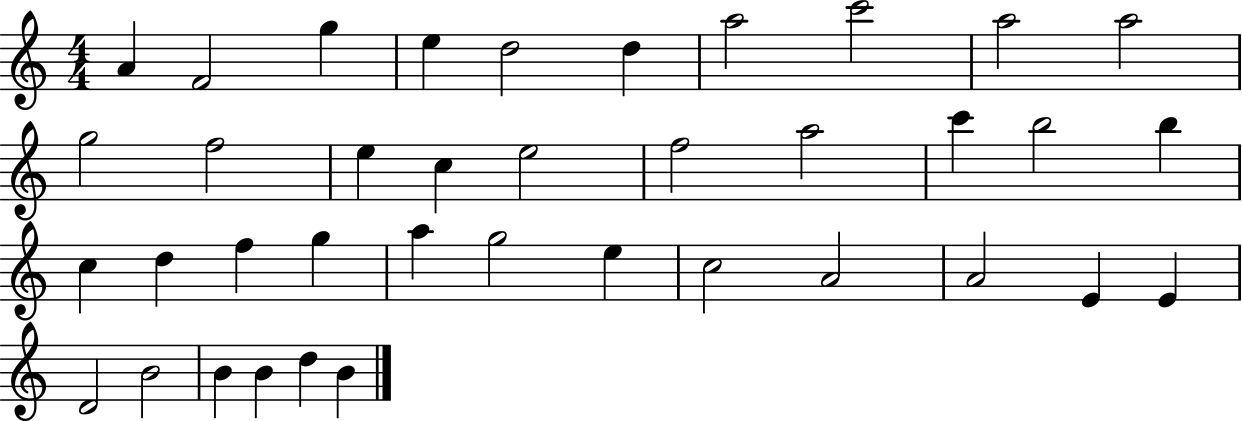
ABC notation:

X:1
T:
M:4/4
L:1/8
K:C
A2 F4 g2 | e2 d4 d2 | a4 c'4 | a4 a4 |
g4 f4 | e2 c2 e4 | f4 a4 | c'2 b4 b2 |
c2 d2 f2 g2 | a2 g4 e2 | c4 A4 | A4 E2 E2 |
D4 B4 | B2 B2 d2 B2 |]